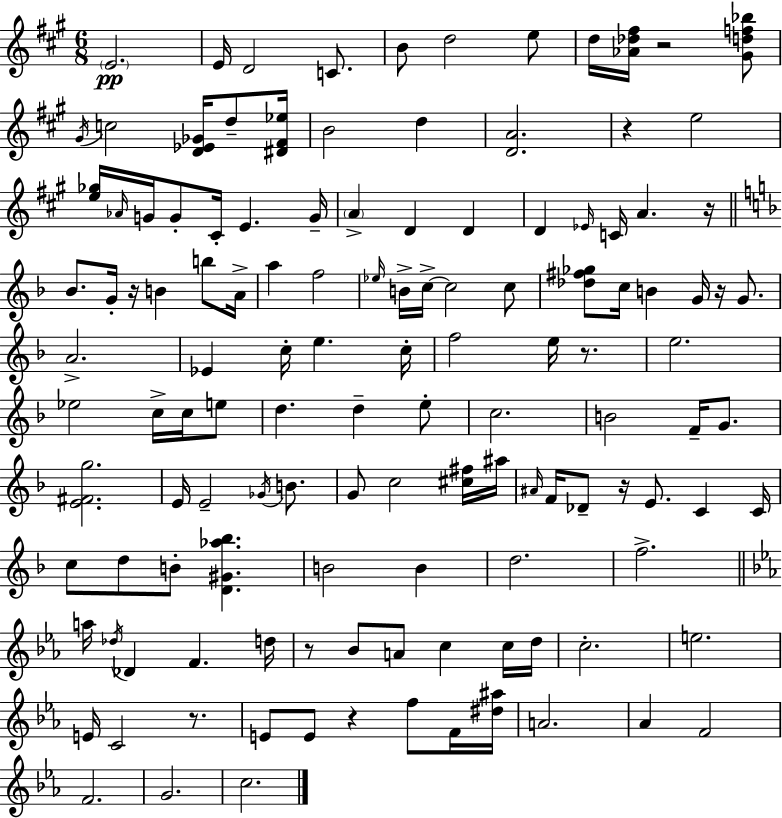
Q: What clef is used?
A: treble